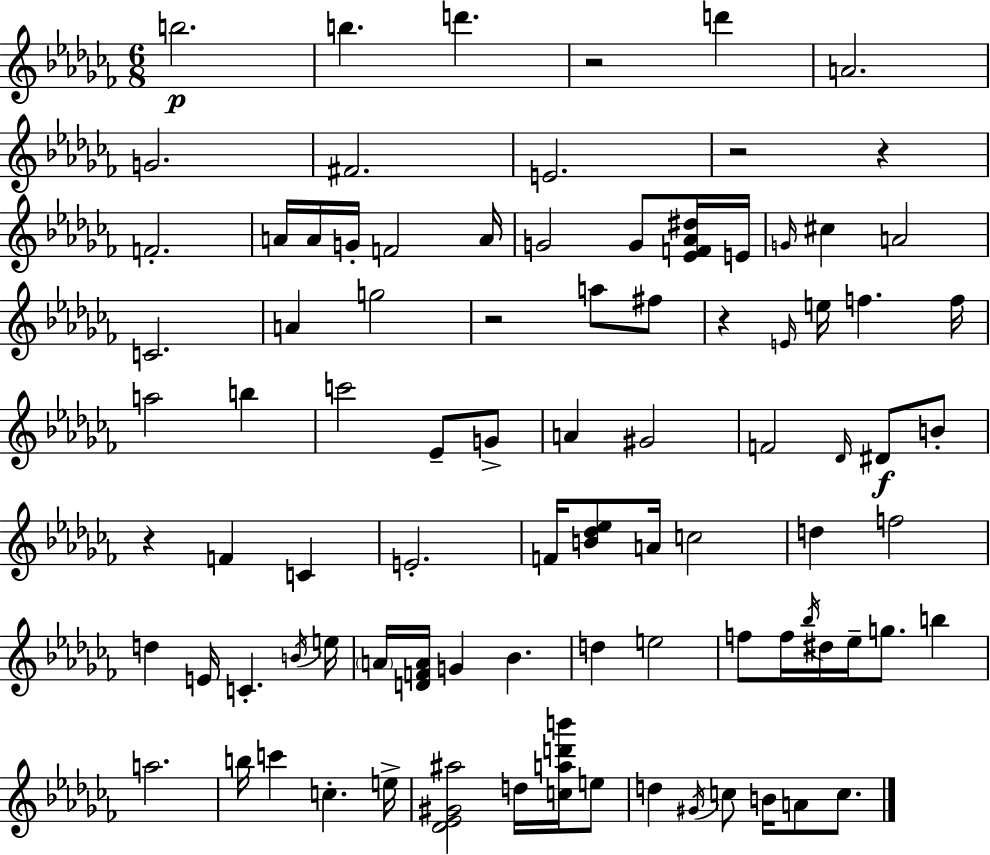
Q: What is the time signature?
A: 6/8